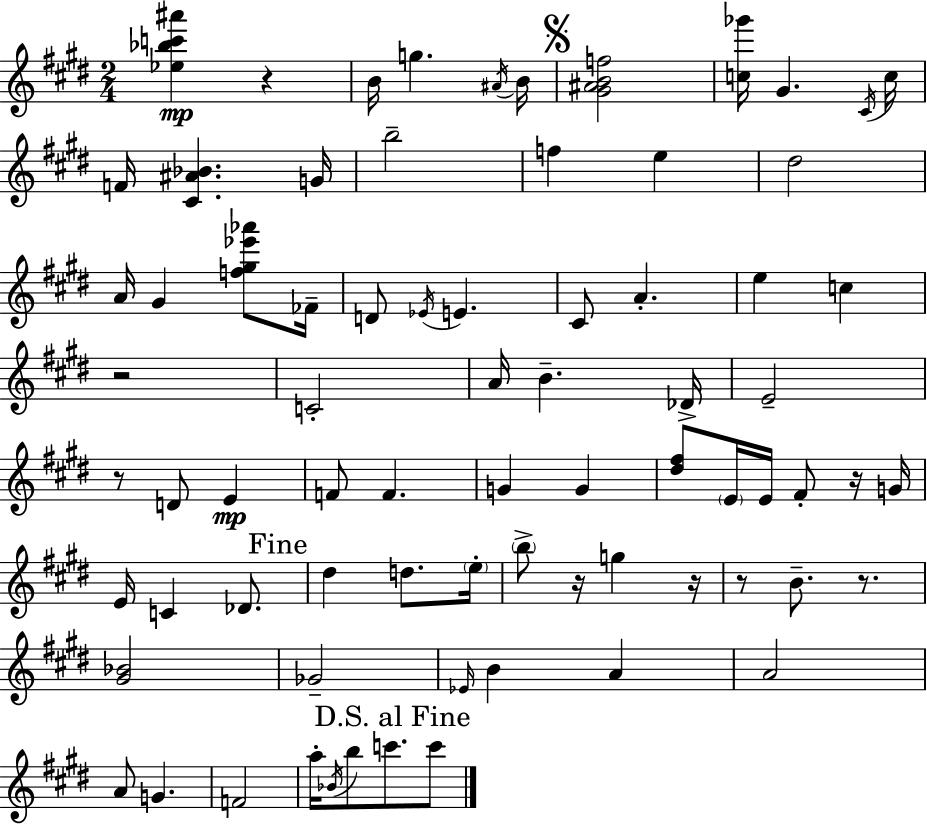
{
  \clef treble
  \numericTimeSignature
  \time 2/4
  \key e \major
  <ees'' bes'' c''' ais'''>4\mp r4 | b'16 g''4. \acciaccatura { ais'16 } b'16 | \mark \markup { \musicglyph "scripts.segno" } <gis' ais' b' f''>2 | <c'' ges'''>16 gis'4. \acciaccatura { cis'16 } c''16 | \break f'16 <cis' ais' bes'>4. g'16 | b''2-- | f''4 e''4 | dis''2 | \break a'16 gis'4 <f'' gis'' ees''' aes'''>8 fes'16-- | d'8 \acciaccatura { ees'16 } e'4. | cis'8 a'4.-. | e''4 c''4 | \break r2 | c'2-. | a'16 b'4.-- des'16-> | e'2-- | \break r8 d'8 e'4\mp | f'8 f'4. | g'4 g'4 | <dis'' fis''>8 \parenthesize e'16 e'16 fis'8-. r16 g'16 | \break e'16 c'4 des'8. | \once \override Score.RehearsalMark.break-visibility = #begin-of-line-invisible \once \override Score.RehearsalMark.self-alignment-X = #RIGHT \mark "Fine" dis''4 d''8. \parenthesize e''16-. | \parenthesize b''8-> r16 g''4 r16 | r8 b'8.-- r8. | \break <gis' bes'>2 | ges'2-- | \grace { ees'16 } b'4 a'4 | a'2 | \break a'8 g'4. | f'2 | a''16-. \acciaccatura { bes'16 } b''8 c'''8. c'''8 | \once \override Score.RehearsalMark.break-visibility = #begin-of-line-invisible \once \override Score.RehearsalMark.self-alignment-X = #RIGHT \mark "D.S. al Fine" \bar "|."
}